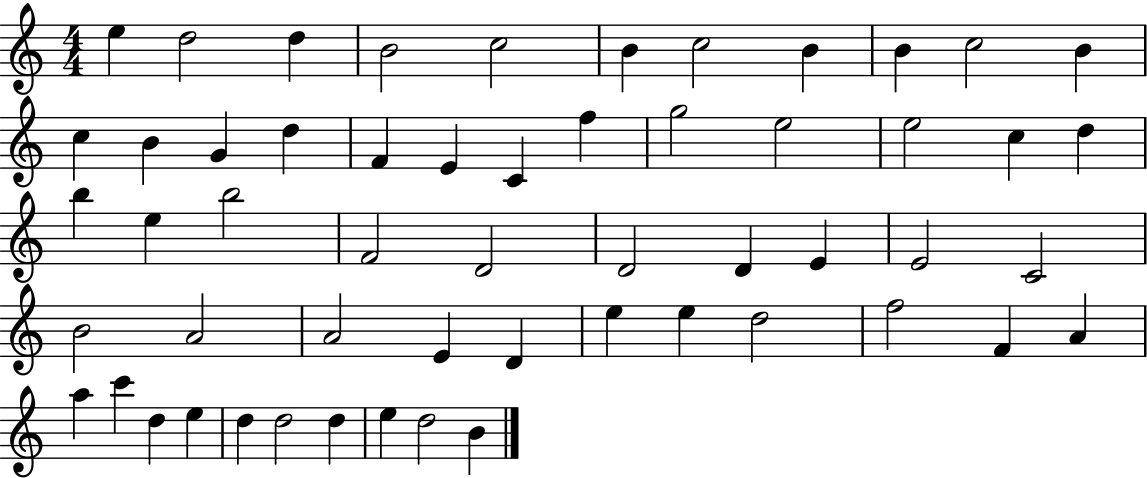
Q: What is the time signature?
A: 4/4